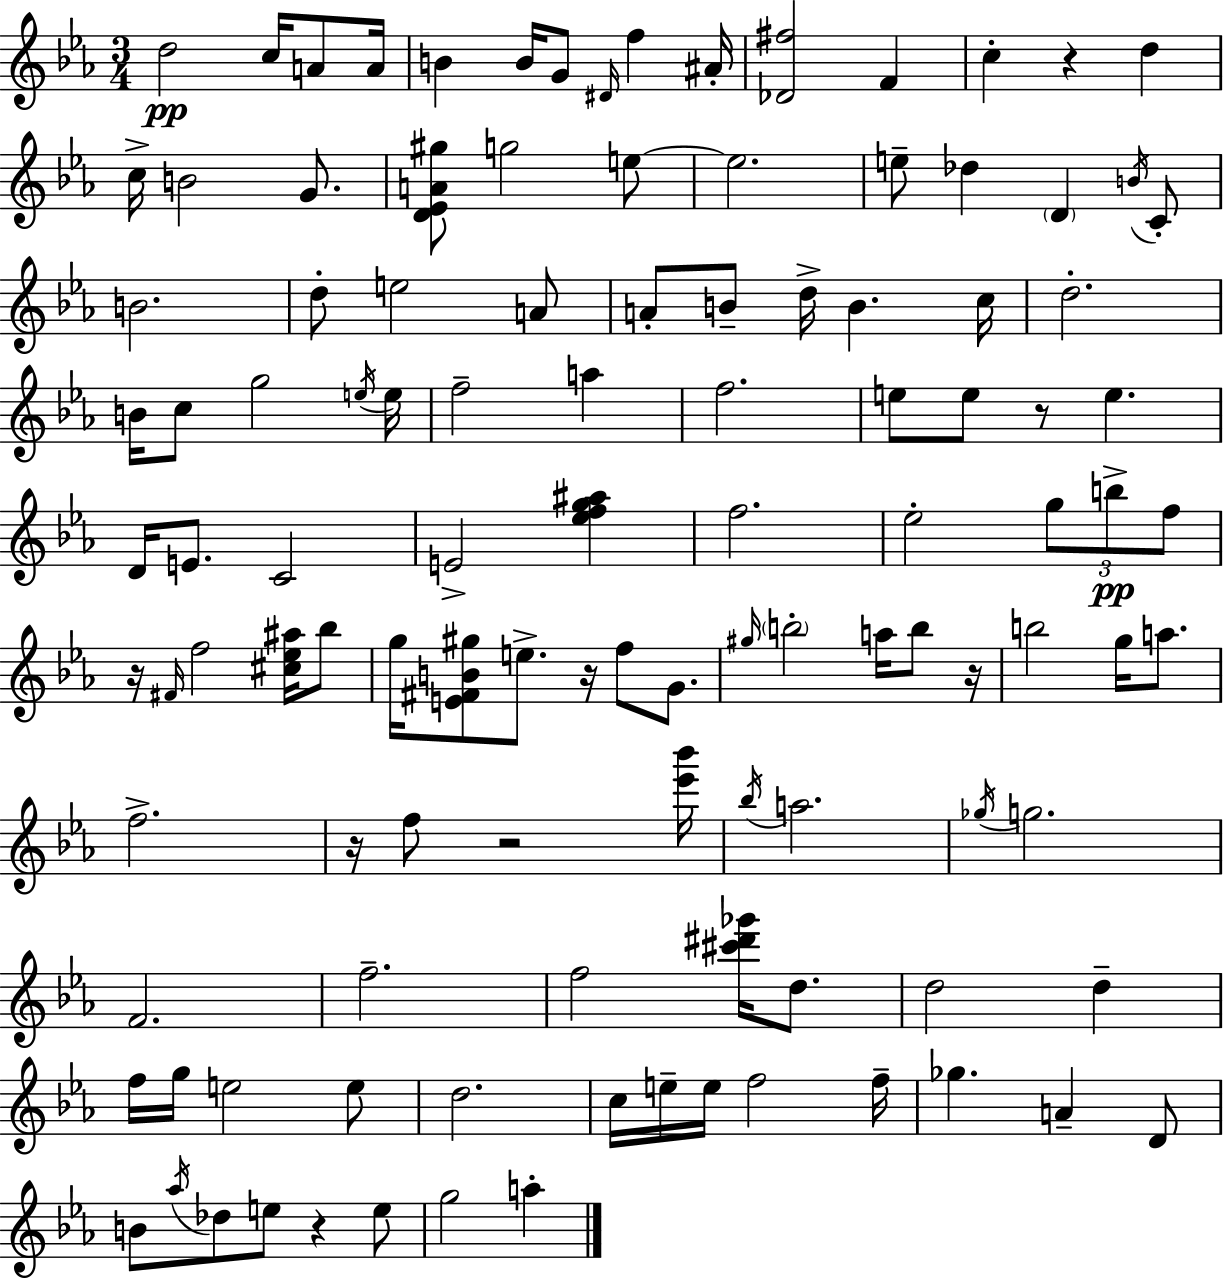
{
  \clef treble
  \numericTimeSignature
  \time 3/4
  \key ees \major
  d''2\pp c''16 a'8 a'16 | b'4 b'16 g'8 \grace { dis'16 } f''4 ais'16-. | <des' fis''>2 f'4 | c''4-. r4 d''4 | \break c''16-> b'2 g'8. | <d' ees' a' gis''>8 g''2 e''8~ | e''2. | e''8-- des''4 \parenthesize d'4 \acciaccatura { b'16 } c'8-. | \break b'2. | d''8-. e''2 a'8 | a'8-. b'8-- d''16-> b'4. c''16 | d''2.-. | \break b'16 c''8 g''2 \acciaccatura { e''16 } e''16 | f''2-- a''4 | f''2. | e''8 e''8 r8 e''4. | \break d'16 e'8. c'2 | e'2-> <ees'' f'' g'' ais''>4 | f''2. | ees''2-. \tuplet 3/2 { g''8 b''8->\pp f''8 } | \break r16 \grace { fis'16 } f''2 <cis'' ees'' ais''>16 bes''8 | g''16 <e' fis' b' gis''>8 e''8.-> r16 f''8 g'8. | \grace { gis''16 } \parenthesize b''2-. a''16 b''8 r16 | b''2 g''16 a''8. | \break f''2.-> | r16 f''8 r2 <ees''' bes'''>16 | \acciaccatura { bes''16 } a''2. | \acciaccatura { ges''16 } g''2. | \break f'2. | f''2.-- | f''2 <cis''' dis''' ges'''>16 d''8. | d''2 d''4-- | \break f''16 g''16 e''2 e''8 | d''2. | c''16 e''16-- e''16 f''2 f''16-- | ges''4. a'4-- d'8 | \break b'8 \acciaccatura { aes''16 } des''8 e''8 r4 e''8 | g''2 a''4-. | \bar "|."
}